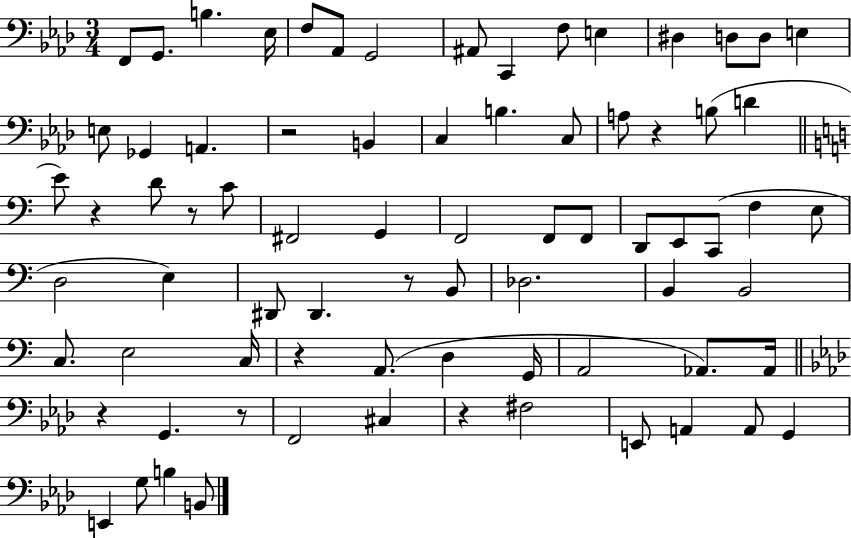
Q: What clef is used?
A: bass